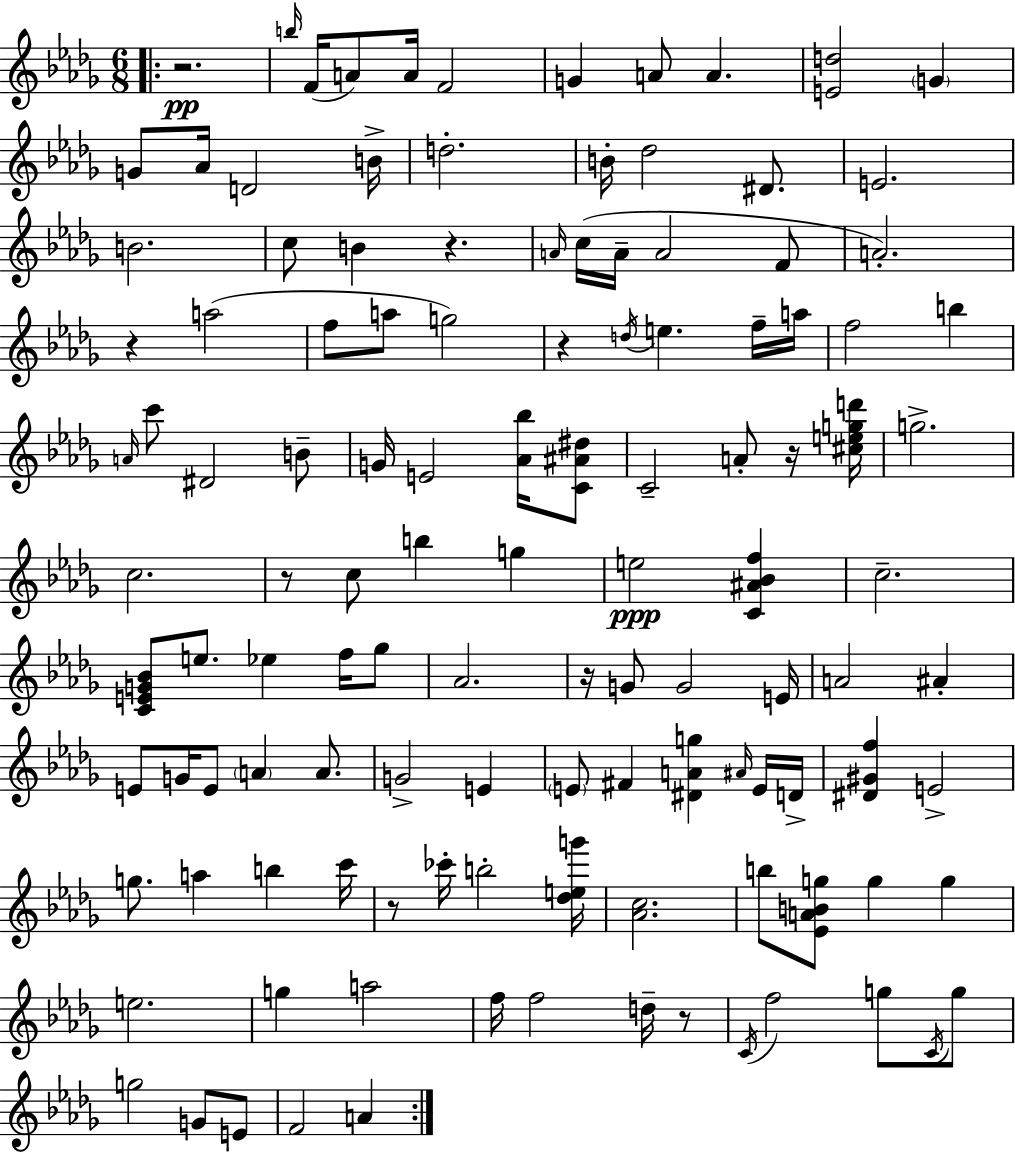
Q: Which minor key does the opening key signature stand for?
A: Bb minor